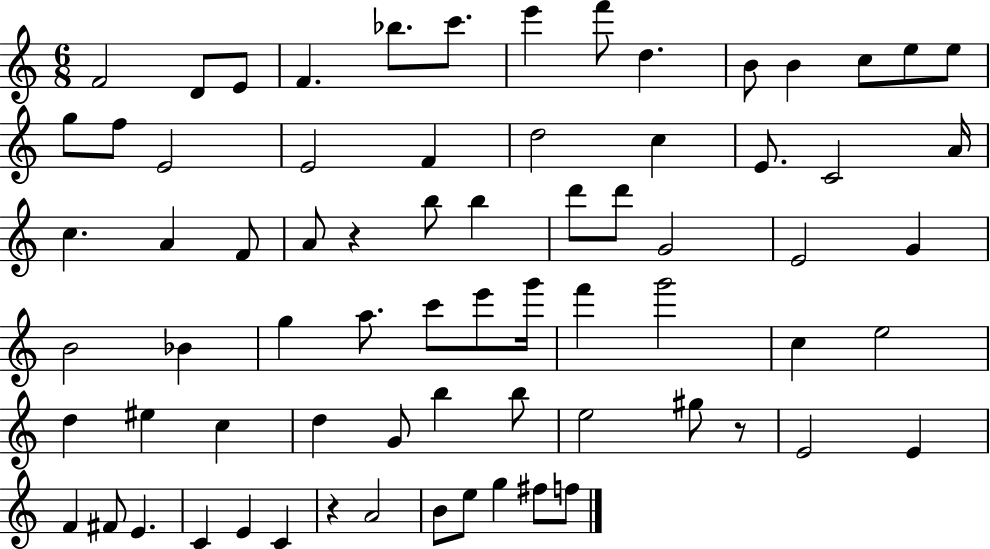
{
  \clef treble
  \numericTimeSignature
  \time 6/8
  \key c \major
  f'2 d'8 e'8 | f'4. bes''8. c'''8. | e'''4 f'''8 d''4. | b'8 b'4 c''8 e''8 e''8 | \break g''8 f''8 e'2 | e'2 f'4 | d''2 c''4 | e'8. c'2 a'16 | \break c''4. a'4 f'8 | a'8 r4 b''8 b''4 | d'''8 d'''8 g'2 | e'2 g'4 | \break b'2 bes'4 | g''4 a''8. c'''8 e'''8 g'''16 | f'''4 g'''2 | c''4 e''2 | \break d''4 eis''4 c''4 | d''4 g'8 b''4 b''8 | e''2 gis''8 r8 | e'2 e'4 | \break f'4 fis'8 e'4. | c'4 e'4 c'4 | r4 a'2 | b'8 e''8 g''4 fis''8 f''8 | \break \bar "|."
}